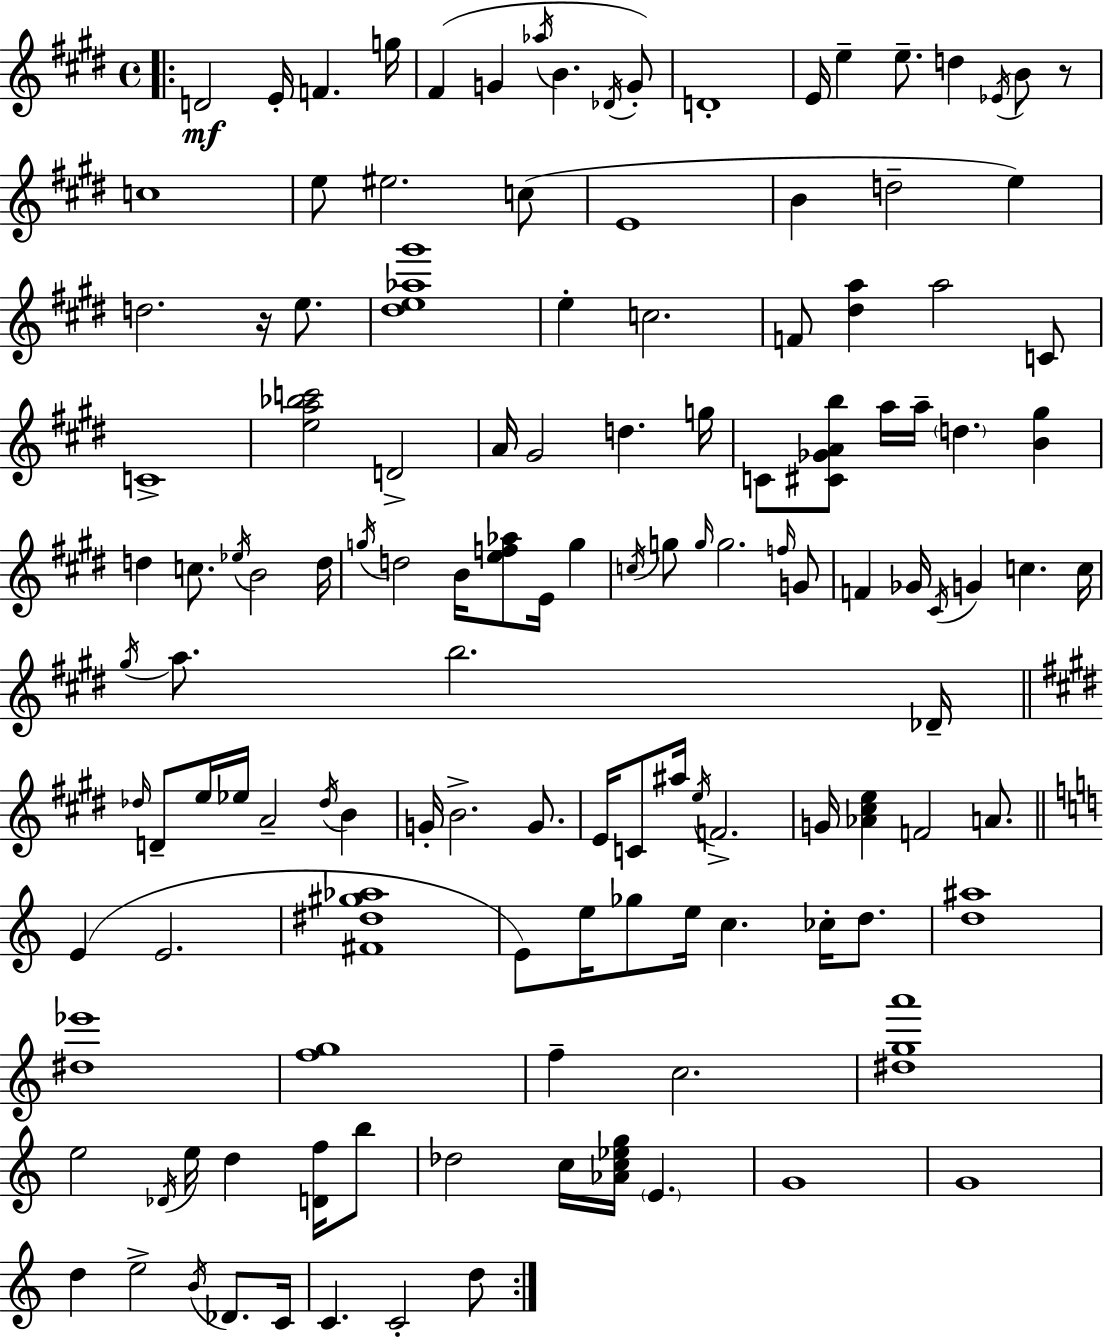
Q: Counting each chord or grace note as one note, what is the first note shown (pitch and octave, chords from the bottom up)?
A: D4